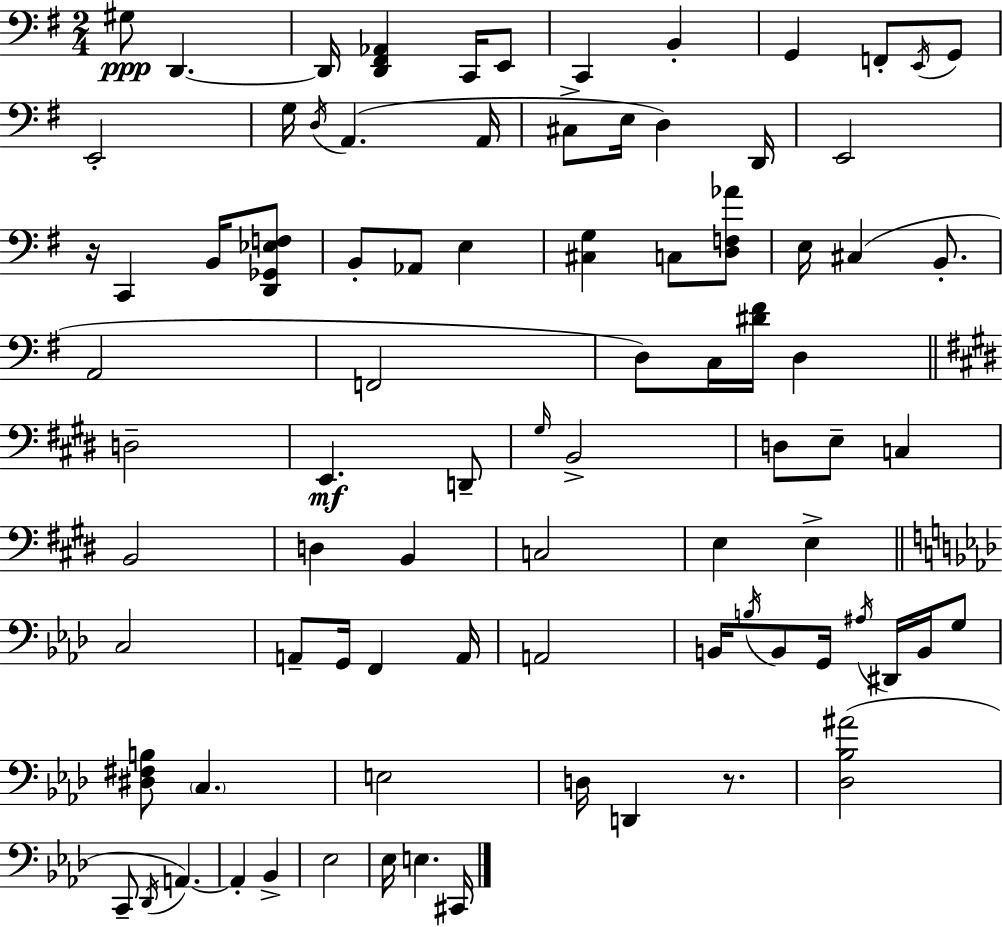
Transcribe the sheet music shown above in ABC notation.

X:1
T:
M:2/4
L:1/8
K:Em clef=bass
!ppp!^G, D,,3- | D,,/2 [D,,F,,_A,,]2 C,,/2 E,, | C,,2 .B,,2 | G,,2 .=F,, {/E,,/2} G,, |
.E,,4 | G,/2 {/D,/2} (A,,3 A,,/2 | !accent!^C, E,/2 D,2) D,,/2 | E,,4 |
z/2 C,,2 B,,/2 [D,,_G,,_E,=F,] | .B,, _A,, E,2 | [^C,G,]2 =C, [D,=F,_A] | E,/2 (^C,2 .B,,3/2 |
A,,4 | =F,,4 | D,) C,/2 [^DF]/2 =D,2 ||
K:E clef=bass
!tenuto!=D,4 | !mf!E,,3 !tenuto!=D,, | {G,/2} !accent!B,,4 | =D, !tenuto!E, =C,2 |
B,,4 | =D,2 B,,2 | =C,4 | E,2 !accent!E,2 ||
K:Fm clef=bass
C,4 | !tenuto!=A,, G,,/2 F,,2 =A,,/2 | =A,,4 | =B,,/2 {/=B,/2} =B,, G,,/2 {/^A,/2} ^D,,/2 =B,,/2 G, |
[^D,^F,=B,] C,3 | =E,4 | =D,/2 =D,,2 z3/2 | ([D,B,^A]4 |
!tenuto!C,, {/D,,/2} =A,,3-) | .=A,,2 !accent!B,,2 | E,4 | E,/2 =E,3 ^C,,/2 |]